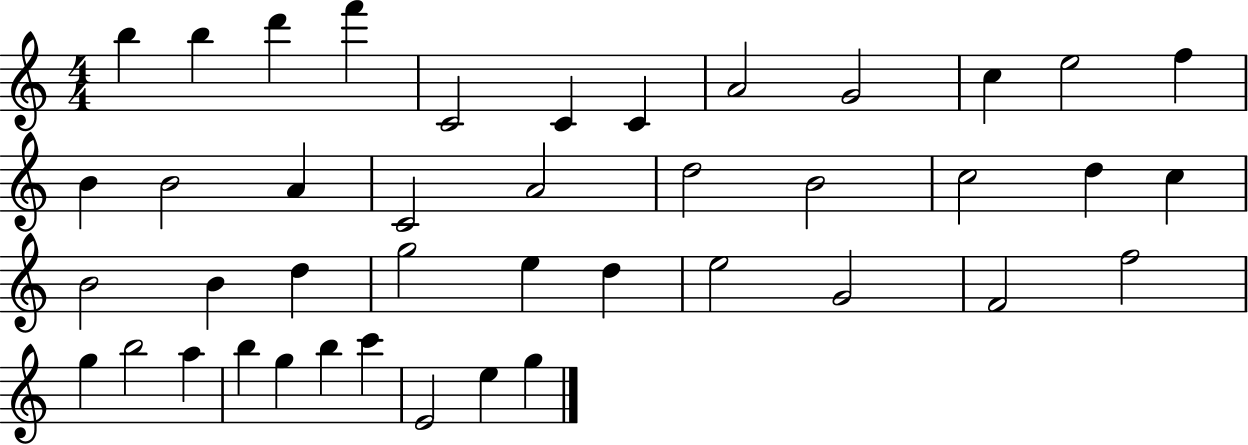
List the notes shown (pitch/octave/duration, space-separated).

B5/q B5/q D6/q F6/q C4/h C4/q C4/q A4/h G4/h C5/q E5/h F5/q B4/q B4/h A4/q C4/h A4/h D5/h B4/h C5/h D5/q C5/q B4/h B4/q D5/q G5/h E5/q D5/q E5/h G4/h F4/h F5/h G5/q B5/h A5/q B5/q G5/q B5/q C6/q E4/h E5/q G5/q